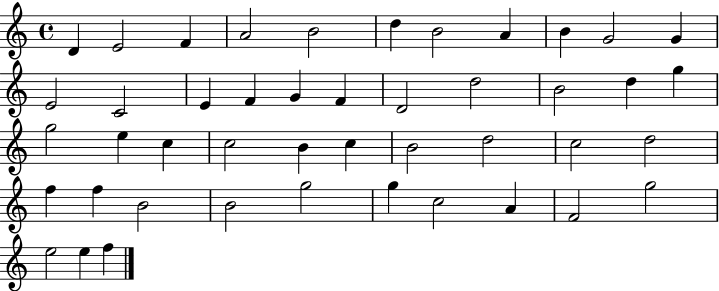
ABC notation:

X:1
T:
M:C
L:1/8
K:C
D2 E4 F2 | A4 B4 | d2 B4 A2 | B2 G4 G2 |
E4 C4 | E2 F2 G2 F2 | D4 d4 | B4 d2 g2 |
g4 e2 c2 | c4 B2 c2 | B4 d4 | c4 d4 |
f2 f2 B4 | B4 g4 | g2 c4 A2 | F4 g4 |
e4 e2 f2 |]